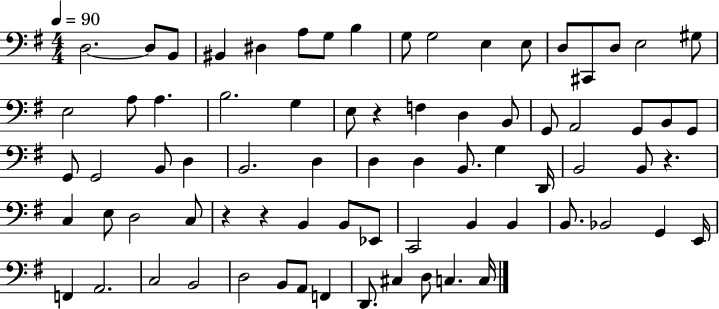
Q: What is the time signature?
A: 4/4